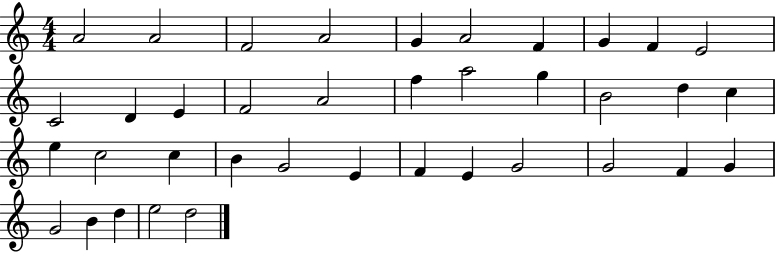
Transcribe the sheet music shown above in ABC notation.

X:1
T:
M:4/4
L:1/8
K:C
A4 A4 | F4 A4 | G2 A4 F2 | G2 F2 E4 |
C4 D2 E2 | F4 A4 | f2 a4 g2 | B4 d2 c2 |
e2 c4 c2 | B2 G4 E2 | F2 E2 G4 | G4 F2 G2 |
G4 B2 d2 | e4 d4 |]